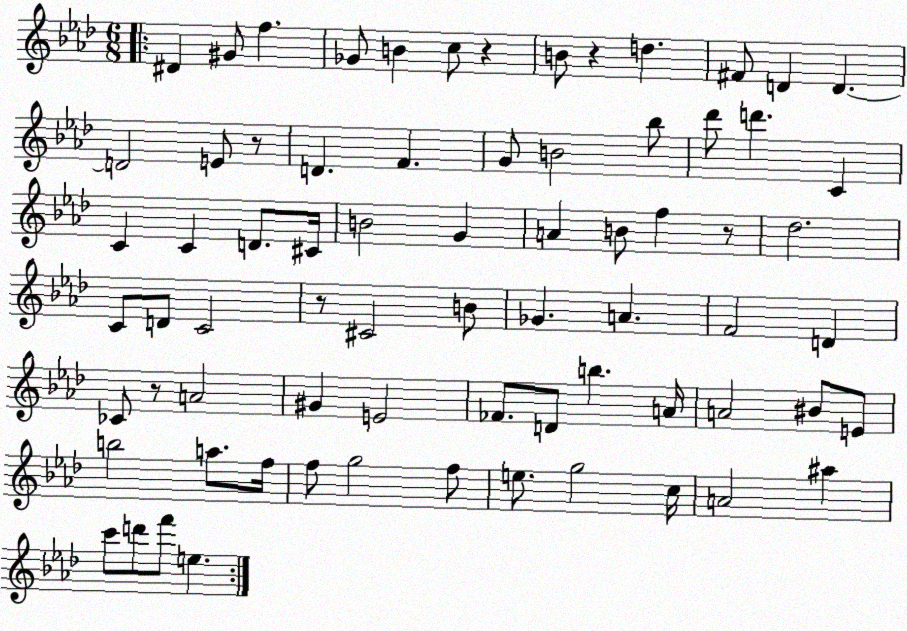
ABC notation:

X:1
T:
M:6/8
L:1/8
K:Ab
|: ^D2 ^G f3 | _G =B2 c z2 | =B z2 =d3 | ^F =D2 =D3- |
=D4 =E z | =D3 F3 | G =B4 _b | d' =d'3 C2 |
C2 C2 =D3/2 ^C/2 | =B4 G2 | =A2 =B f2 z | d6 |
C =D C4 | z ^C4 =B | _G3 =A3 | F4 =D2 |
_C z =A4 | ^G2 =E4 | _F3/2 =D =b3 =A/2 | =A4 ^B =E |
=b4 =a3/2 f/2 | f g4 f | =e3/2 g4 c/2 | =A4 ^a2 |
c' =d' f' =e3 :|